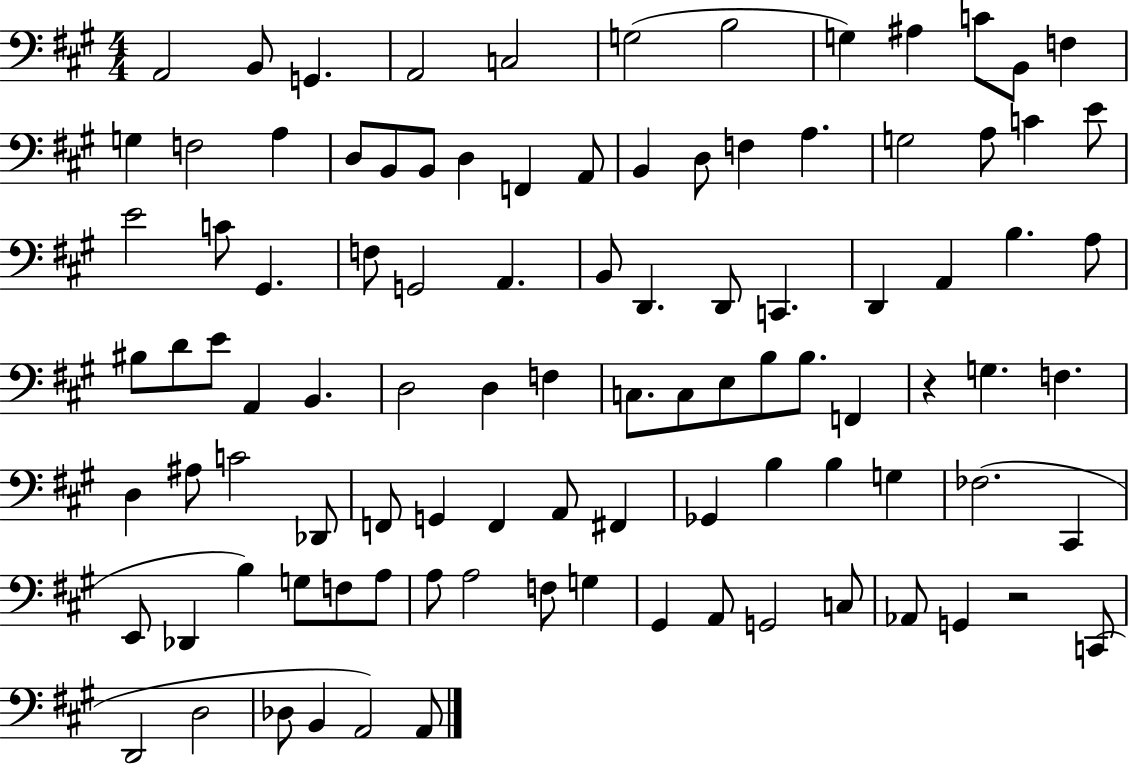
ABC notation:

X:1
T:
M:4/4
L:1/8
K:A clef=bass
A,,4 B,, =G,,3 | A,,4 =C,4 | (=G,4 B,4 | =G,2) ^A,2 =C B,, =F,2 |
=G,2 =F,4 A,2 | D, B,, B,, D,2 =F,,2 A,, | B,,2 D, =F,2 A,3 | =G,4 A, =C2 E |
E4 =C G,,3 | =F, =G,,4 A,,3 | B,, D,,3 D,, =C,,3 | D,,2 A,,2 B,3 A, |
^B, D E A,,2 =B,,3 | D,4 D,2 =F,2 | =C,3/2 =C, E, B, B,3/2 =F,,2 | z2 =G,3 =F,3 |
D,2 ^A, =C4 _D,, | =F,, =G,,2 =F,,2 A,, ^F,,2 | _G,,2 B,2 B,2 =G,2 | (_F,6 C,,2 |
E,, _D,,2 B,2) =G, =F, A, | A, A,4 =F, =G,2 | G,,2 A,, =G,,4 =C, | _A,, =G,,2 z4 (=C,, |
D,,4 D,4 | _D, B,,2 A,,4) A,, |]